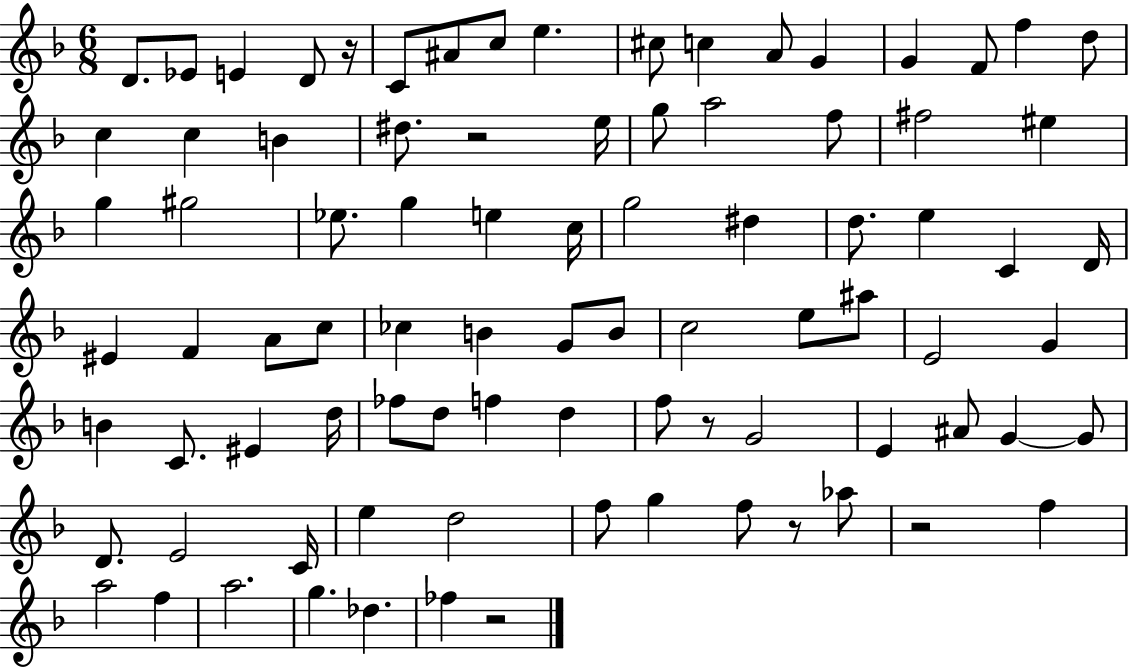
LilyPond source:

{
  \clef treble
  \numericTimeSignature
  \time 6/8
  \key f \major
  d'8. ees'8 e'4 d'8 r16 | c'8 ais'8 c''8 e''4. | cis''8 c''4 a'8 g'4 | g'4 f'8 f''4 d''8 | \break c''4 c''4 b'4 | dis''8. r2 e''16 | g''8 a''2 f''8 | fis''2 eis''4 | \break g''4 gis''2 | ees''8. g''4 e''4 c''16 | g''2 dis''4 | d''8. e''4 c'4 d'16 | \break eis'4 f'4 a'8 c''8 | ces''4 b'4 g'8 b'8 | c''2 e''8 ais''8 | e'2 g'4 | \break b'4 c'8. eis'4 d''16 | fes''8 d''8 f''4 d''4 | f''8 r8 g'2 | e'4 ais'8 g'4~ g'8 | \break d'8. e'2 c'16 | e''4 d''2 | f''8 g''4 f''8 r8 aes''8 | r2 f''4 | \break a''2 f''4 | a''2. | g''4. des''4. | fes''4 r2 | \break \bar "|."
}